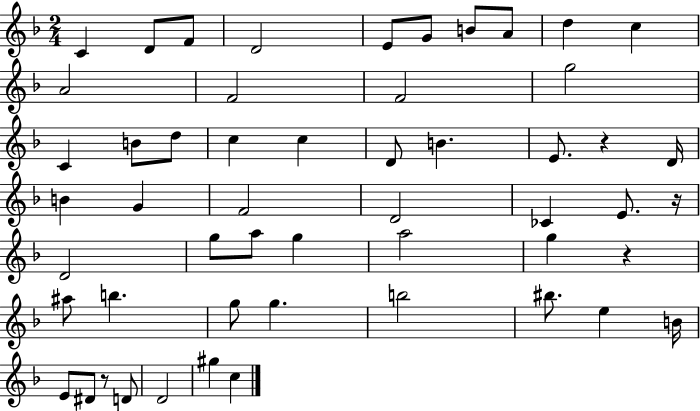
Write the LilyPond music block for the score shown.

{
  \clef treble
  \numericTimeSignature
  \time 2/4
  \key f \major
  c'4 d'8 f'8 | d'2 | e'8 g'8 b'8 a'8 | d''4 c''4 | \break a'2 | f'2 | f'2 | g''2 | \break c'4 b'8 d''8 | c''4 c''4 | d'8 b'4. | e'8. r4 d'16 | \break b'4 g'4 | f'2 | d'2 | ces'4 e'8. r16 | \break d'2 | g''8 a''8 g''4 | a''2 | g''4 r4 | \break ais''8 b''4. | g''8 g''4. | b''2 | bis''8. e''4 b'16 | \break e'8 dis'8 r8 d'8 | d'2 | gis''4 c''4 | \bar "|."
}